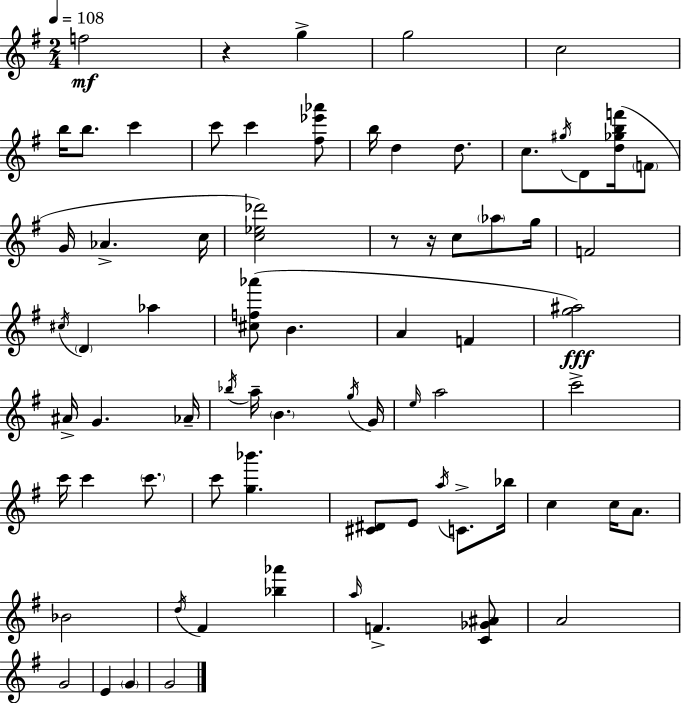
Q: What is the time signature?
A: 2/4